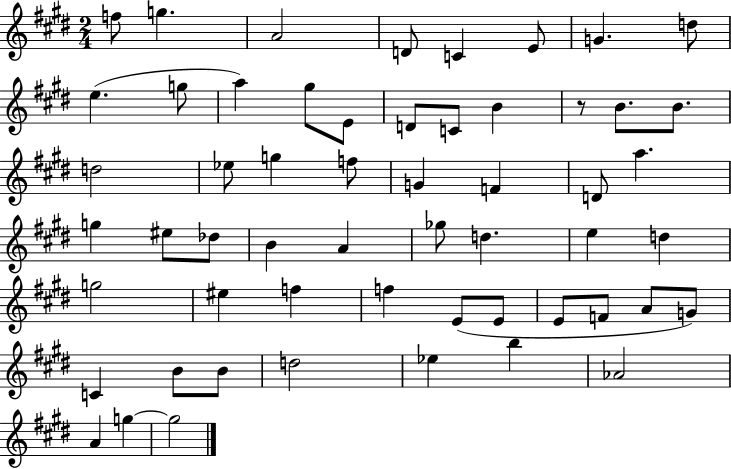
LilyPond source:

{
  \clef treble
  \numericTimeSignature
  \time 2/4
  \key e \major
  f''8 g''4. | a'2 | d'8 c'4 e'8 | g'4. d''8 | \break e''4.( g''8 | a''4) gis''8 e'8 | d'8 c'8 b'4 | r8 b'8. b'8. | \break d''2 | ees''8 g''4 f''8 | g'4 f'4 | d'8 a''4. | \break g''4 eis''8 des''8 | b'4 a'4 | ges''8 d''4. | e''4 d''4 | \break g''2 | eis''4 f''4 | f''4 e'8( e'8 | e'8 f'8 a'8 g'8) | \break c'4 b'8 b'8 | d''2 | ees''4 b''4 | aes'2 | \break a'4 g''4~ | g''2 | \bar "|."
}